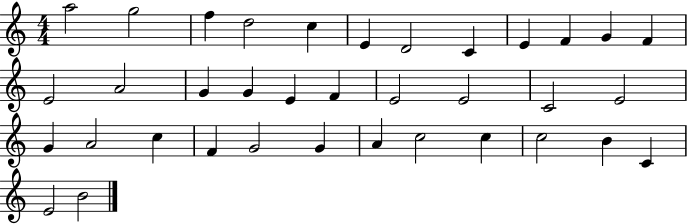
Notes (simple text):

A5/h G5/h F5/q D5/h C5/q E4/q D4/h C4/q E4/q F4/q G4/q F4/q E4/h A4/h G4/q G4/q E4/q F4/q E4/h E4/h C4/h E4/h G4/q A4/h C5/q F4/q G4/h G4/q A4/q C5/h C5/q C5/h B4/q C4/q E4/h B4/h